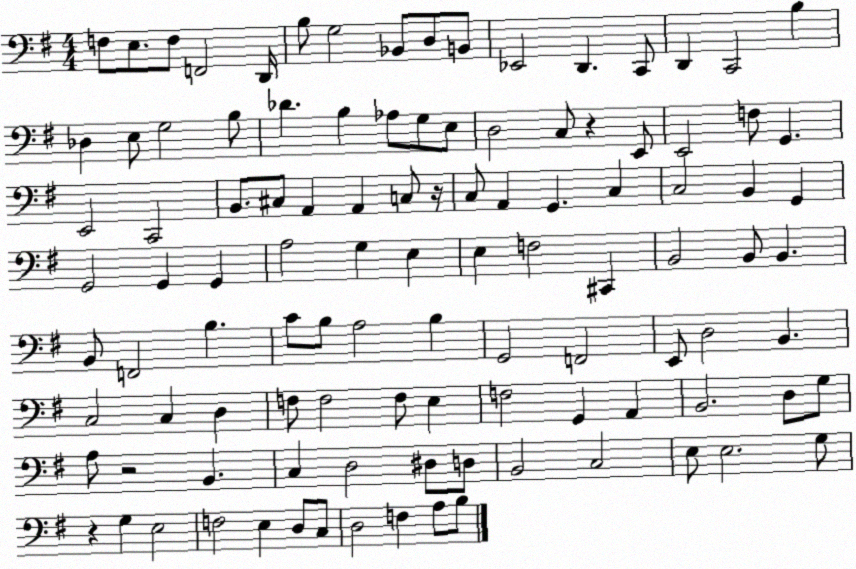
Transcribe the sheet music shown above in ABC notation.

X:1
T:
M:4/4
L:1/8
K:G clef=bass
=F, E,3/2 =F, =F,,4 D,,/2 | B, G,4 _B,, D, =B,, | _E,,4 D,,3 C,, | D,,2 C,,4 B,2 |
_D,2 E, G,4 B, | _D3 B,2 _A, G, E, | D,4 C, z2 E,, | E,,4 =F, G,,3 |
E,,4 C,,4 | B,,3/2 ^C, A,,2 A,,2 =C, z/2 | C, A,,2 G,,3 C,2 | C,4 B,,2 G,,2 |
G,,4 G,,2 G,,2 | A,4 G,2 E,2 | E,2 =F,4 ^C,,2 | B,,4 B,, B,,3 |
B,, =F,,4 B,3 | C B, A,4 B,2 | G,,4 =F,,4 | E,, D,4 B,,3 |
C,4 C,2 D,2 | =F, =F,4 =F, E,2 | =F,4 G,,2 A,,2 | B,,6 D, G, |
A, z4 B,,3 | C,2 D,4 ^D, =D, | B,,4 C,4 | E, E,6 G, |
z2 G,2 E,4 | =F,4 E,2 D, C, | D,4 =F,2 A, B, |]